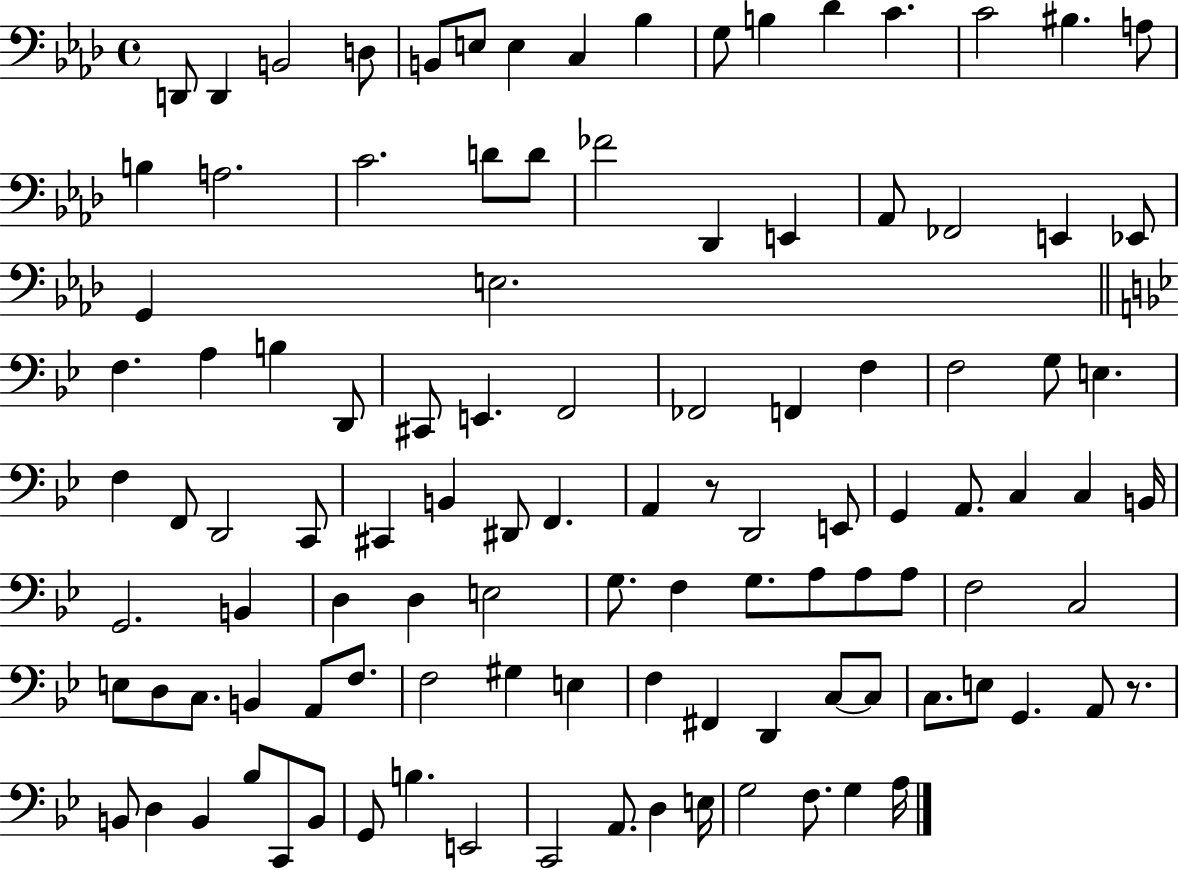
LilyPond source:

{
  \clef bass
  \time 4/4
  \defaultTimeSignature
  \key aes \major
  d,8 d,4 b,2 d8 | b,8 e8 e4 c4 bes4 | g8 b4 des'4 c'4. | c'2 bis4. a8 | \break b4 a2. | c'2. d'8 d'8 | fes'2 des,4 e,4 | aes,8 fes,2 e,4 ees,8 | \break g,4 e2. | \bar "||" \break \key bes \major f4. a4 b4 d,8 | cis,8 e,4. f,2 | fes,2 f,4 f4 | f2 g8 e4. | \break f4 f,8 d,2 c,8 | cis,4 b,4 dis,8 f,4. | a,4 r8 d,2 e,8 | g,4 a,8. c4 c4 b,16 | \break g,2. b,4 | d4 d4 e2 | g8. f4 g8. a8 a8 a8 | f2 c2 | \break e8 d8 c8. b,4 a,8 f8. | f2 gis4 e4 | f4 fis,4 d,4 c8~ c8 | c8. e8 g,4. a,8 r8. | \break b,8 d4 b,4 bes8 c,8 b,8 | g,8 b4. e,2 | c,2 a,8. d4 e16 | g2 f8. g4 a16 | \break \bar "|."
}